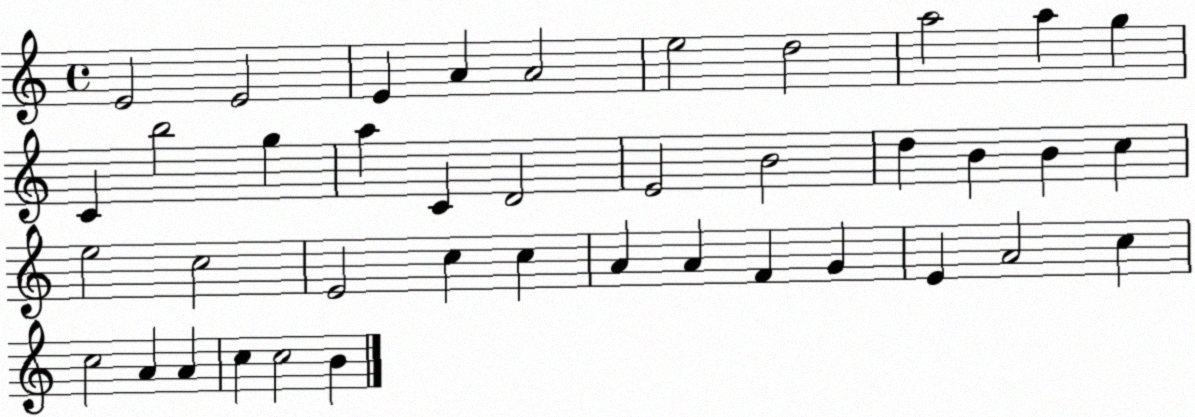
X:1
T:
M:C
L:1/8
K:C
E4 E4 | E2 A2 A4 | e4 d4 | a4 a2 g2 |
C2 b4 g2 | a2 C2 D4 | E4 B4 | d2 B2 B2 c2 |
e4 c4 | E4 c2 c2 | A2 A2 F2 G2 | E2 A4 c2 |
c4 A2 A2 | c2 c4 B2 |]